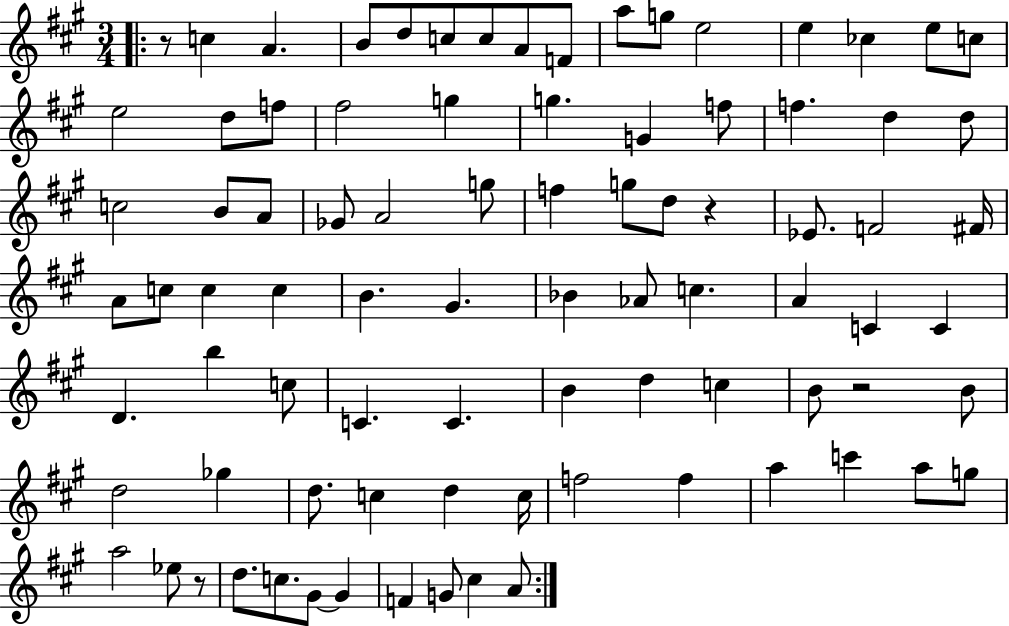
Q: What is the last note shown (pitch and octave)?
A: A4